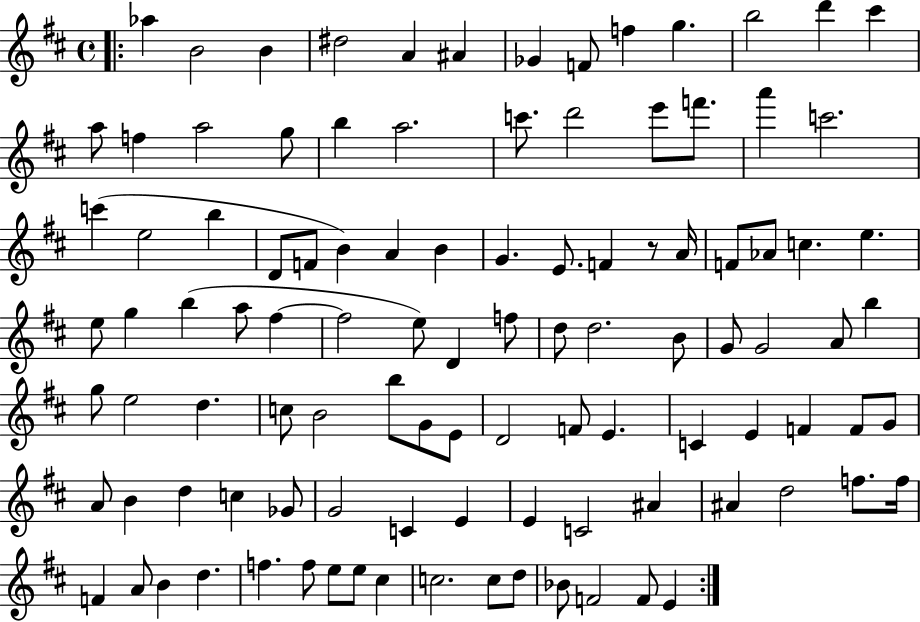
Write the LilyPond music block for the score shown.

{
  \clef treble
  \time 4/4
  \defaultTimeSignature
  \key d \major
  \repeat volta 2 { \bar ".|:" aes''4 b'2 b'4 | dis''2 a'4 ais'4 | ges'4 f'8 f''4 g''4. | b''2 d'''4 cis'''4 | \break a''8 f''4 a''2 g''8 | b''4 a''2. | c'''8. d'''2 e'''8 f'''8. | a'''4 c'''2. | \break c'''4( e''2 b''4 | d'8 f'8 b'4) a'4 b'4 | g'4. e'8. f'4 r8 a'16 | f'8 aes'8 c''4. e''4. | \break e''8 g''4 b''4( a''8 fis''4~ | fis''2 e''8) d'4 f''8 | d''8 d''2. b'8 | g'8 g'2 a'8 b''4 | \break g''8 e''2 d''4. | c''8 b'2 b''8 g'8 e'8 | d'2 f'8 e'4. | c'4 e'4 f'4 f'8 g'8 | \break a'8 b'4 d''4 c''4 ges'8 | g'2 c'4 e'4 | e'4 c'2 ais'4 | ais'4 d''2 f''8. f''16 | \break f'4 a'8 b'4 d''4. | f''4. f''8 e''8 e''8 cis''4 | c''2. c''8 d''8 | bes'8 f'2 f'8 e'4 | \break }
}